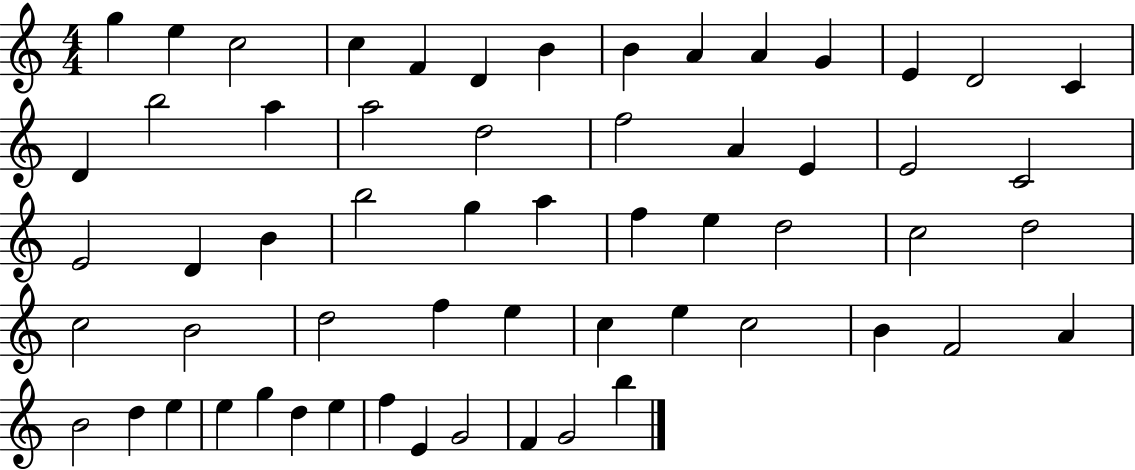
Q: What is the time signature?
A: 4/4